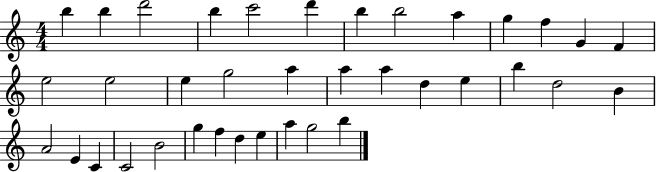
{
  \clef treble
  \numericTimeSignature
  \time 4/4
  \key c \major
  b''4 b''4 d'''2 | b''4 c'''2 d'''4 | b''4 b''2 a''4 | g''4 f''4 g'4 f'4 | \break e''2 e''2 | e''4 g''2 a''4 | a''4 a''4 d''4 e''4 | b''4 d''2 b'4 | \break a'2 e'4 c'4 | c'2 b'2 | g''4 f''4 d''4 e''4 | a''4 g''2 b''4 | \break \bar "|."
}